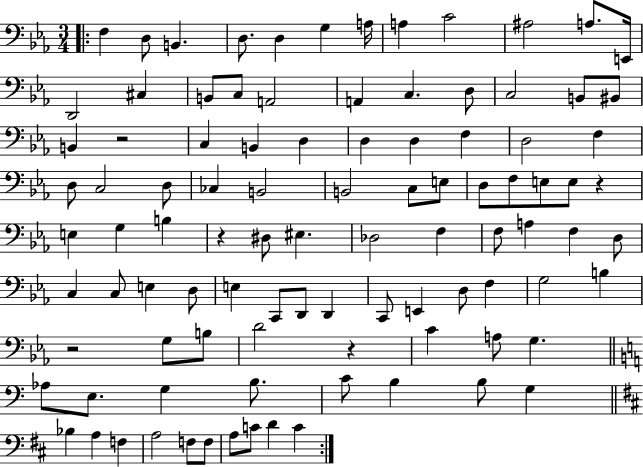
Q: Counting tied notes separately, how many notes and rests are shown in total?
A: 98